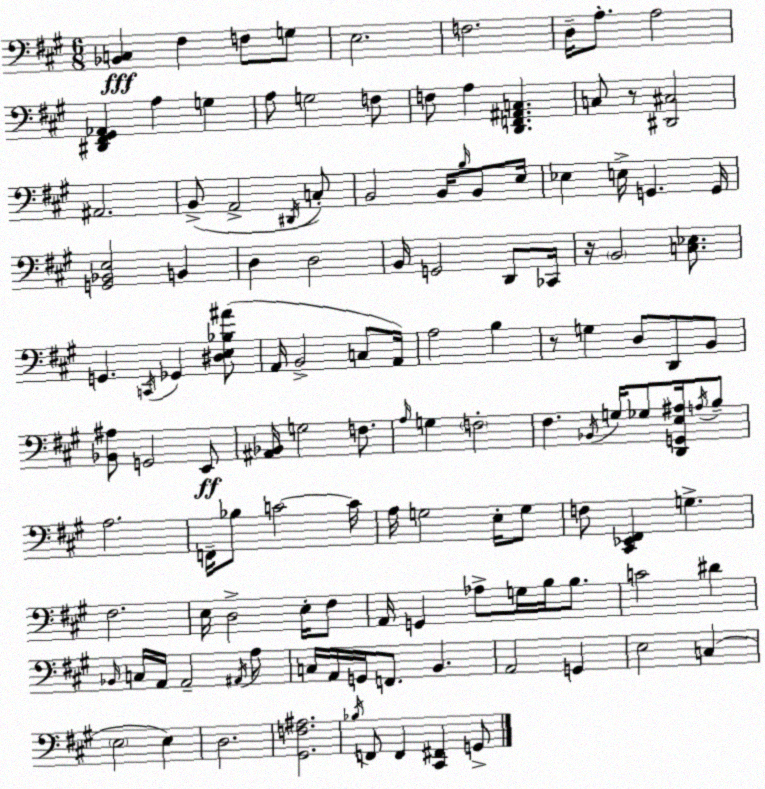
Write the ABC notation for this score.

X:1
T:
M:6/8
L:1/8
K:A clef=bass
!fff![_B,,=C,]2 F,2 =F, =G, | E,6 | =F,6 | !tenuto!D,/2 .A,3/2 A,4 |
[^D,,F,,G,,_A,,]2 =A,2 =G,2 | A, =G,4 =F, | =F, A,2 [D,,=F,,^A,,=C,]3 | =C, z [^D,,^C,]4 |
^A,,6 | (!accent!B,, !accent!A,,4 {/^D,,/2} .=C,) | B,,4 B,,/2 {B,/2} B,, E,/2 | _E,2 !accent!=E,/2 =G,,3 =G,,/2 |
[=G,,_B,,E,]4 =B,,2 | D,2 D,4 | B,,/2 =G,,4 D,, _C,,/2 | z/2 B,,4 [=C,_E,]3/2 |
=G,,3 {/=C,,/2} _G,,2 ([^D,E,_B,^A] | A,,/2 !accent!B,,4 =C, A,,/2) | A,4 B,2 | z =G,2 D, D,, B,, |
[_B,,^A,] =G,,4 !ff!E,, | [^A,,_B,,]/2 =G,4 =F,3/2 | {A,/2} =G,2 .=F,4 | F,3 {/_B,,/2} =G,/2 _G, [D,,=G,,E,^A,]/2 {/=A,/2} !tenuto!=B, |
A,6 | !tenuto!=F,,/2 _B, =C4- =C/2 | A,/2 =G,4 .E,/2 =G, | =F, [C,,_E,,^F,,]2 !accent!=G,3 |
F,6 | E,/2 !accent!D,4 .E,/2 F, | A,,/2 =G,,2 !accent!_A, =G,/2 B,/2 B,3/2 | =C4 ^D2 |
{_B,,/2} =C,/2 A,,/2 !tenuto!A,,4 {/^A,,/2} =A, | =C,/2 A,,/2 =G,,/2 =F,,3/2 B,,3 | A,,4 =G,,2 | E,4 (=C,2 |
E,4 E,2) | D,6 | [G,,=F,^A,]6 | {/_B,/2} =F,, =F,,2 [C,,^F,,]2 !accent!=G,, |]